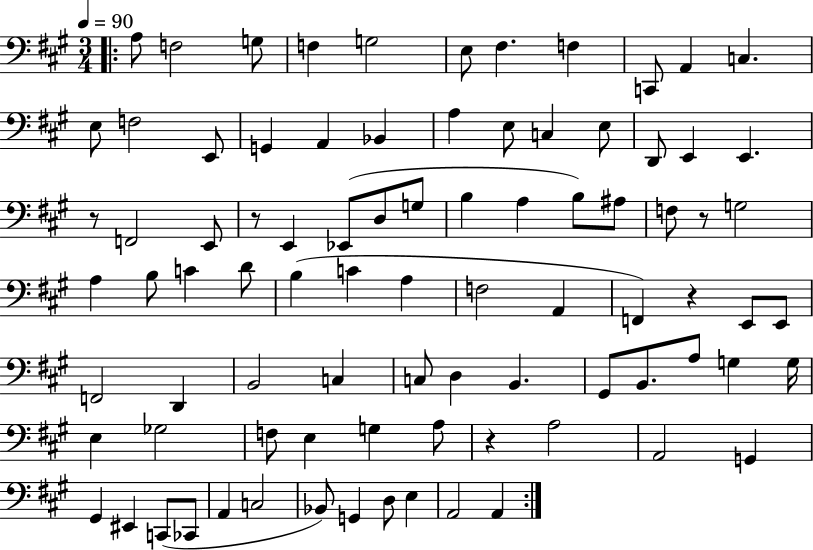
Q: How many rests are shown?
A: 5